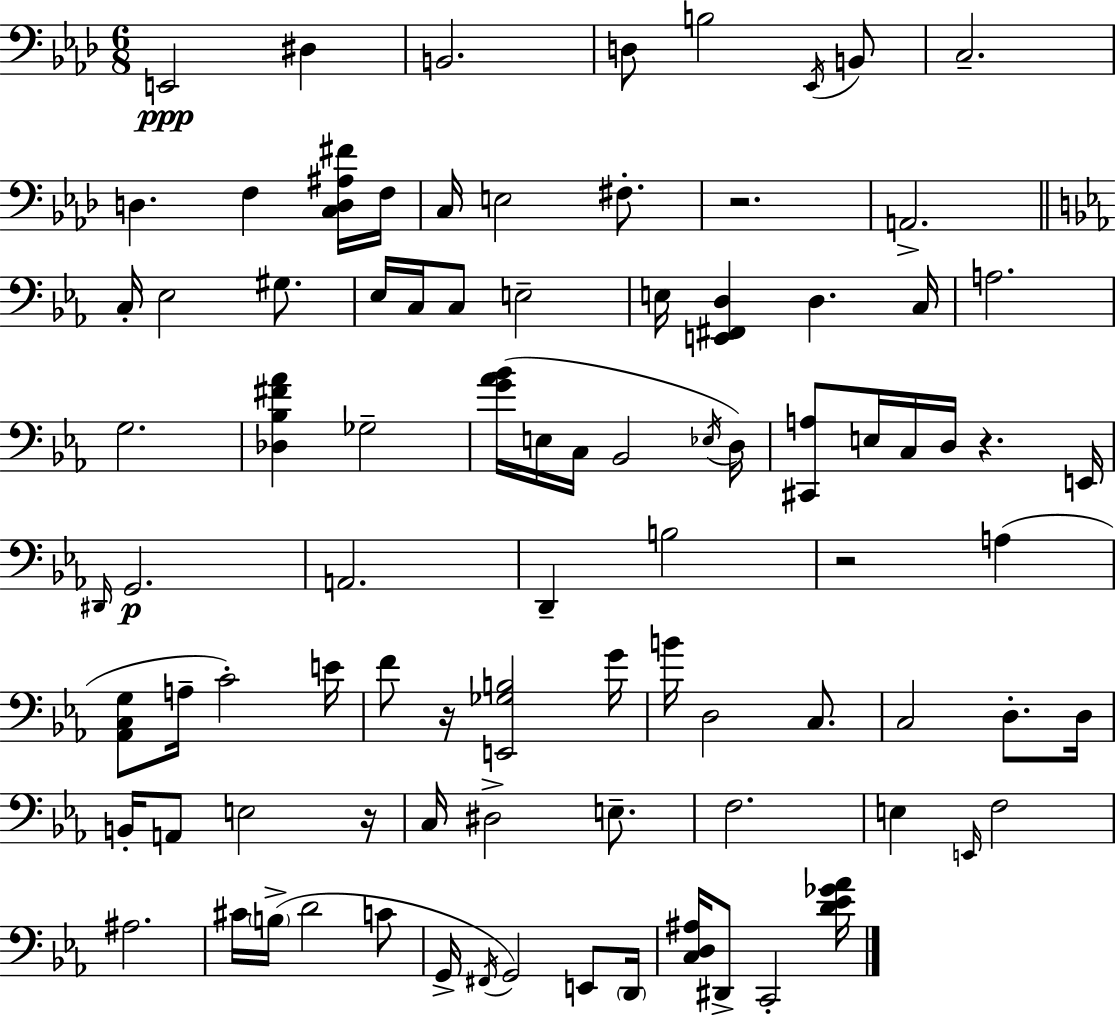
X:1
T:
M:6/8
L:1/8
K:Ab clef=bass
!ppp!=E,,4 ^D,2 | =B,,6 | =D, =B,4 {/E,,/2} =B,, | !tenuto!C,6 |
=D,3 F,2 [C,=D,^A,^F]/2 =F,/2 | C,/2 =E,4 .^F,3/2 | z6 | !accent!=A,,6 ||
K:Cm clef=bass
.C,/2 E,4 ^G,3/2 | E,/2 C,/2 C, !tenuto!=E,4 | =E,/2 [=E,,^F,,D,]2 D,3 C,/2 | =A,6 |
G,6 | [_D,B,^FA]2 !tenuto!_G,4 | ([GAB]/2 =E,/2 C,/2 B,,4 {/_E,/2} D,/2) | [^C,,=A,] =E,/2 =C,/2 D,/2 z3 =E,,/2 |
{^D,,/2} !p!G,,6 | =A,,6 | !tenuto!D,,2 =B,4 | z4 (=A,2 |
[A,,C,G,] !tenuto!=A,/2 .C4) =E/2 | F z/2 [=E,,_G,=B,]4 =G/2 | =B/2 D,4 C,3/2 | C,4 .D,3/2 D,/2 |
.=B,,/2 =A,, =E,4 z/2 | C,/2 !accent!^D,4 !tenuto!=E,3/2 | F,6 | =E,2 {=E,,/2} F,4 |
^A,6 | ^C/2 (!accent!=B,/2 D4 =C | !accent!G,,/2 {/^F,,/2} G,,4) =E,, D,,/2 | [C,D,^A,]/2 !accent!^D,, .C,,4 [=DE_G_A]/2 |]